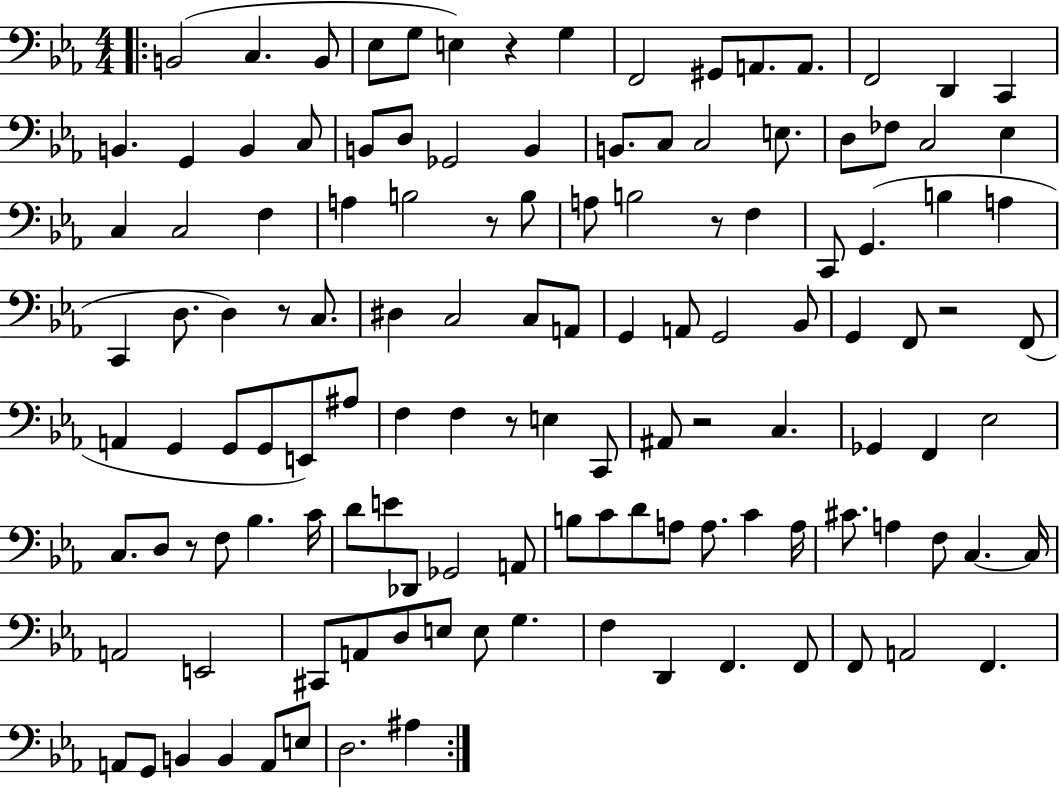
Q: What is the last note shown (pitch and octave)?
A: A#3